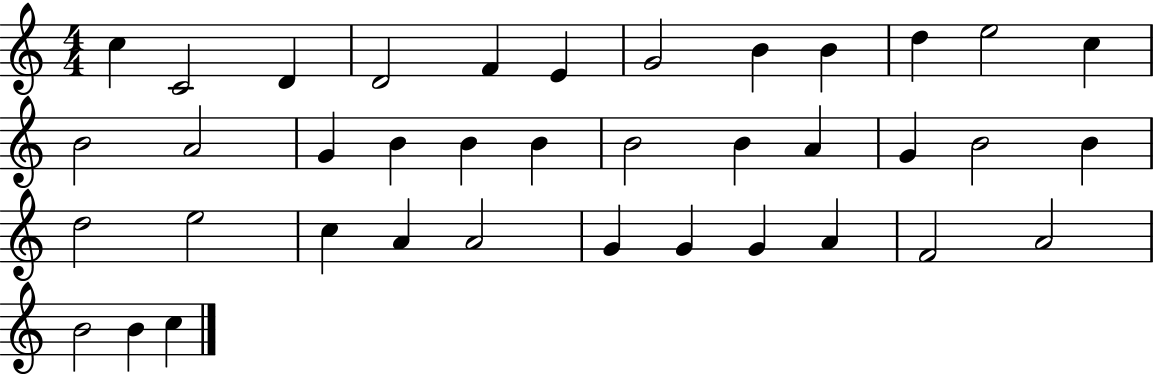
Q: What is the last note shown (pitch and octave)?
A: C5